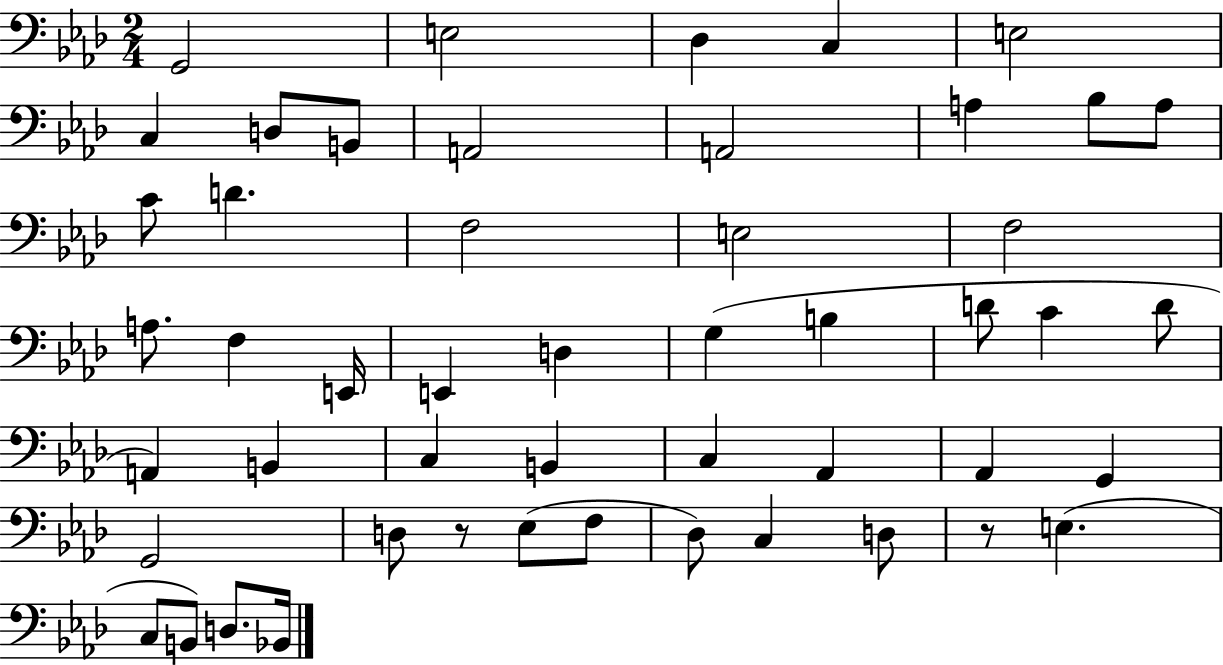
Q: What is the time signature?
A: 2/4